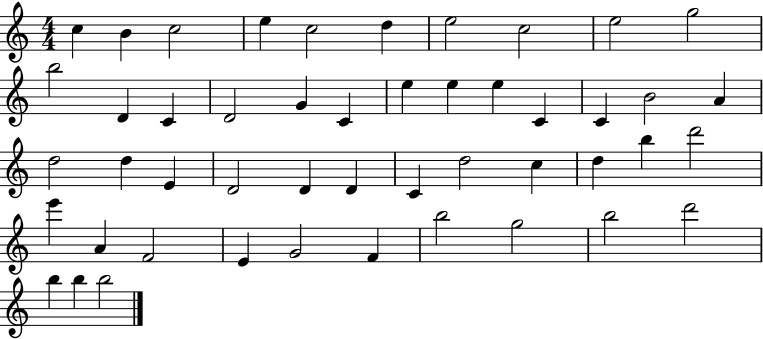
C5/q B4/q C5/h E5/q C5/h D5/q E5/h C5/h E5/h G5/h B5/h D4/q C4/q D4/h G4/q C4/q E5/q E5/q E5/q C4/q C4/q B4/h A4/q D5/h D5/q E4/q D4/h D4/q D4/q C4/q D5/h C5/q D5/q B5/q D6/h E6/q A4/q F4/h E4/q G4/h F4/q B5/h G5/h B5/h D6/h B5/q B5/q B5/h